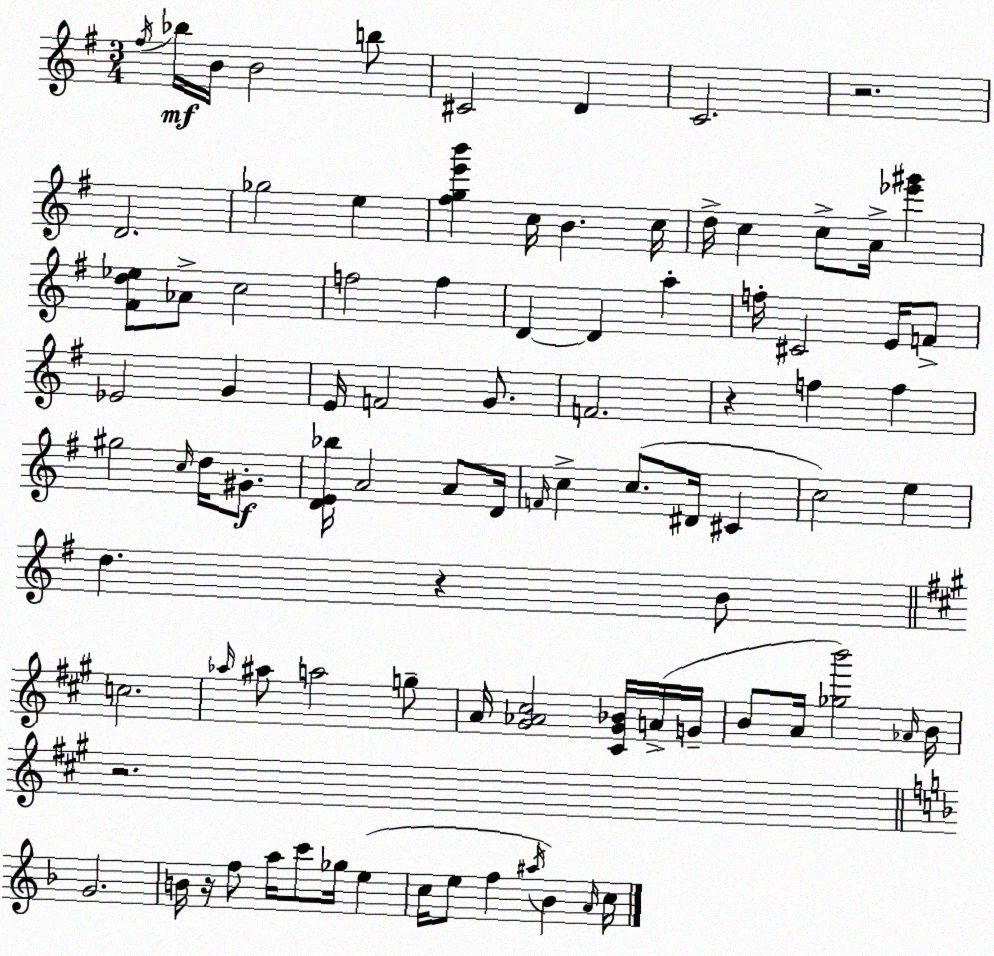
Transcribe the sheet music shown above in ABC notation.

X:1
T:
M:3/4
L:1/8
K:Em
{/f/2} !mf!_b/2 =B/2 =B4 =b | ^C4 D2 | C6 | z6 |
D6 | _g4 e2 | [fge'b']2 c/2 B3 c/2 | !accent!d/2 c2 !accent!c !accent!A/2 [_e'^g']2 |
[Fd_e] !accent!_A c4 | =f4 =f2 | D2- D2 .a2 | .=f/2 ^C4 E/2 !accent!=F |
_E4 G2 | E/2 =F4 G3/2 | =F6 | z2 =f2 =f2 |
^g4 {c/2} d/2 !f!.^G3/2 | [DE_b]/2 A4 A D/2 | {=F/2} !accent!c2 (c3/2 ^D/2 ^C2 | c4) e2 |
d3 z2 B ||
K:A
=c6 | {_a/2} ^a =a4 !tenuto!=g | A/2 [G_Ac]4 [CG_B]/2 (!accent!=A/2 !tenuto!=G/2 | B A/2 [_gb']4) {_A/2} B/2 |
z6 ||
K:F
G6 | =B/2 z/2 f a/2 c' _g/2 (e2 | c/2 e f2 {/^a/2} B2) {=A/2} c/2 |]